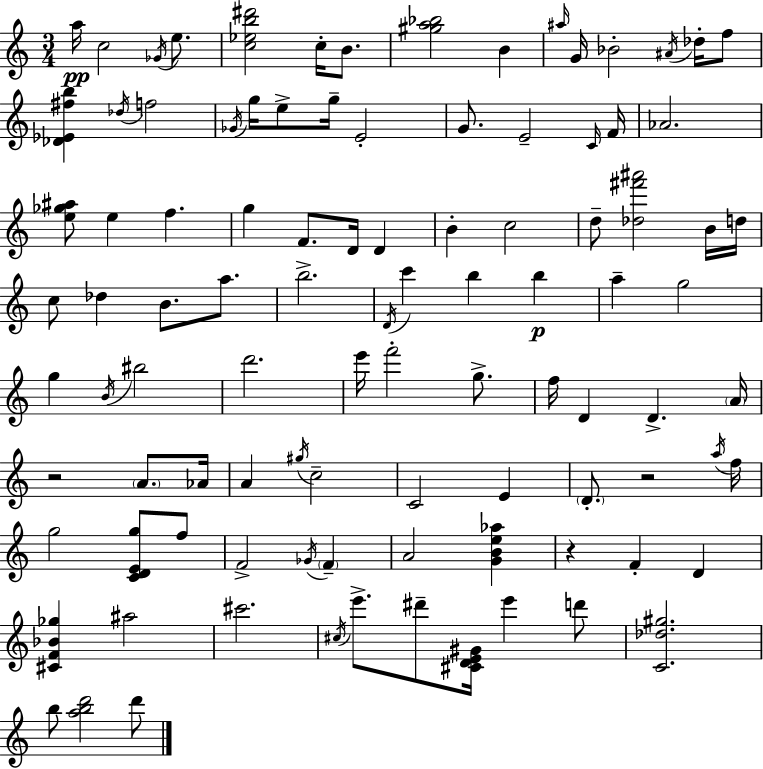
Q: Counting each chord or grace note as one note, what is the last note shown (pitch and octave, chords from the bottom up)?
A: D6